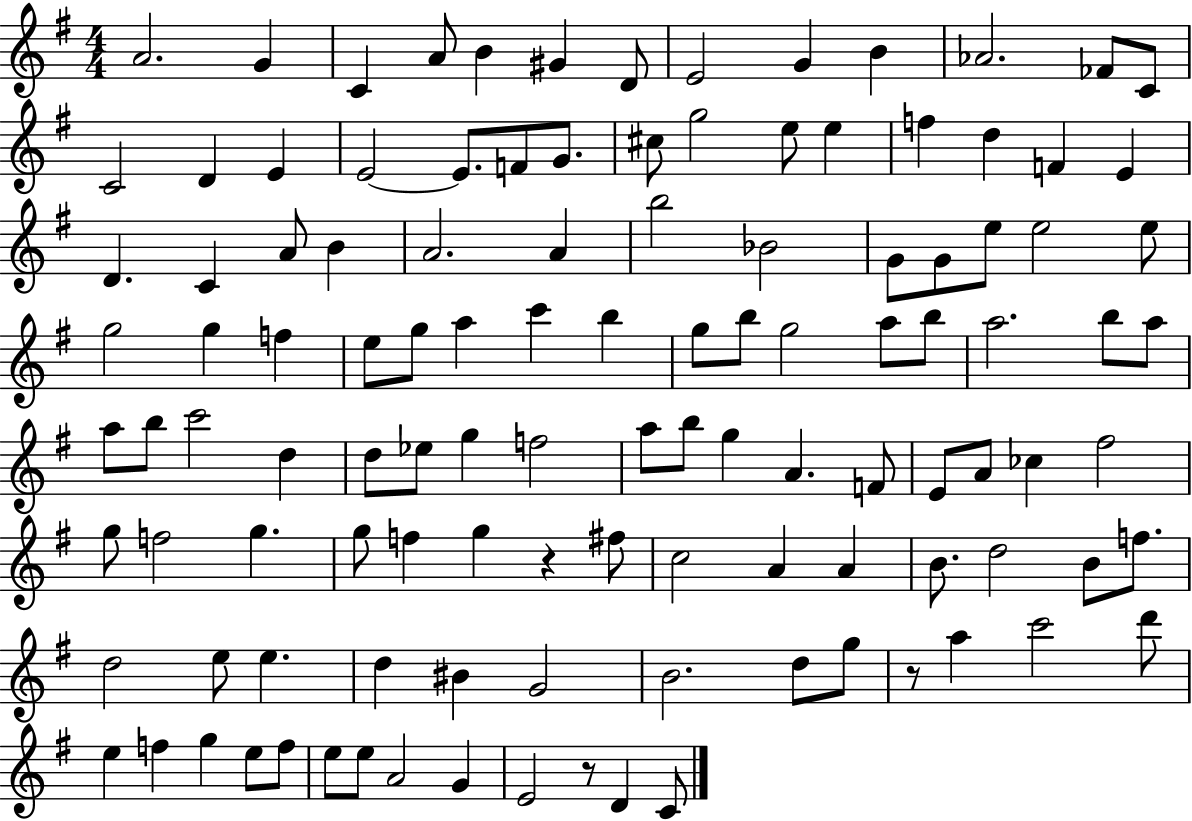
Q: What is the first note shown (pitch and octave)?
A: A4